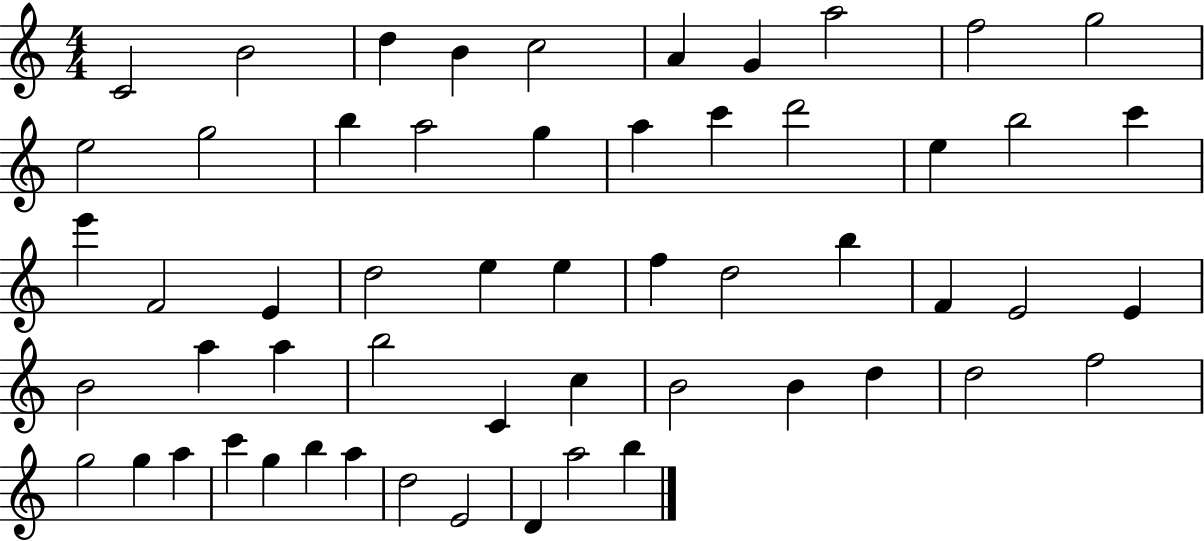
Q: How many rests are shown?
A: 0